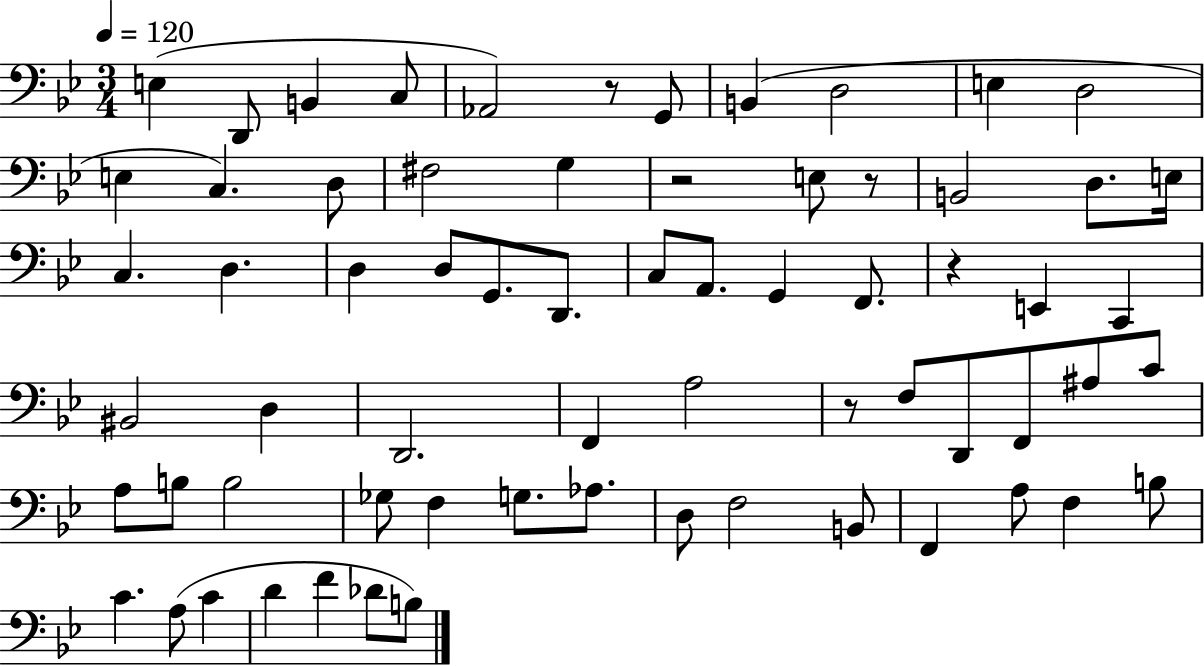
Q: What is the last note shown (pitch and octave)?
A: B3